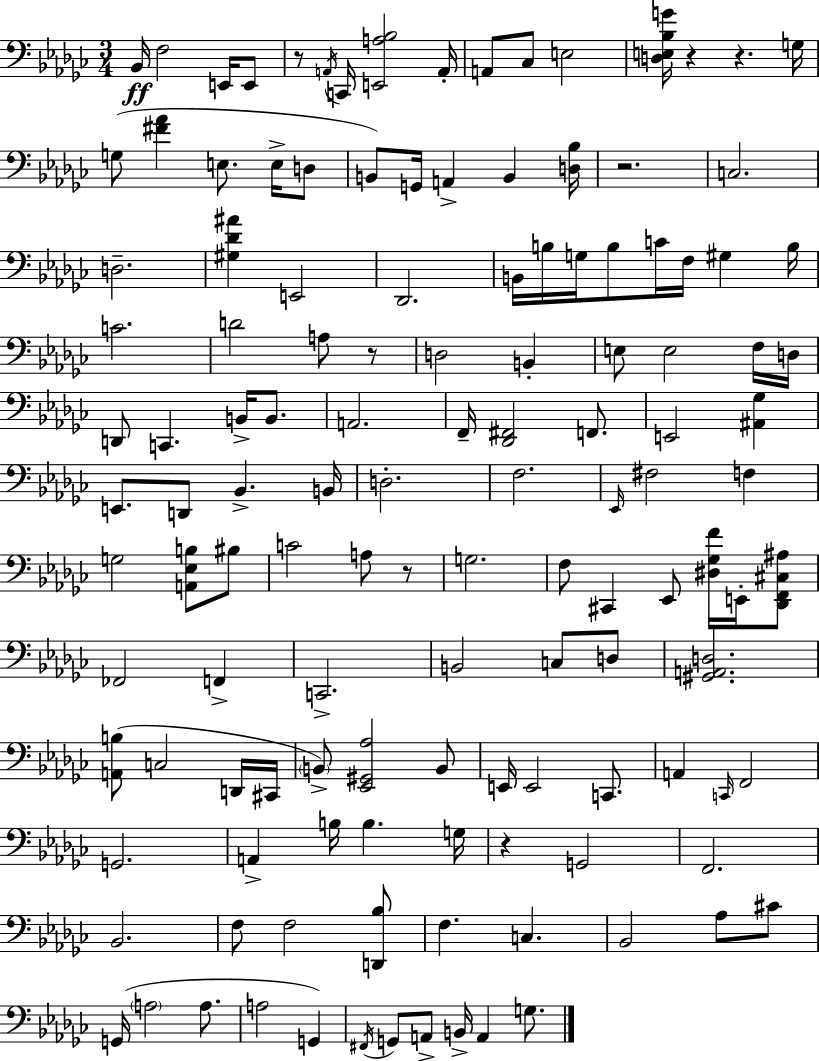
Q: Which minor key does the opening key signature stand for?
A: Eb minor